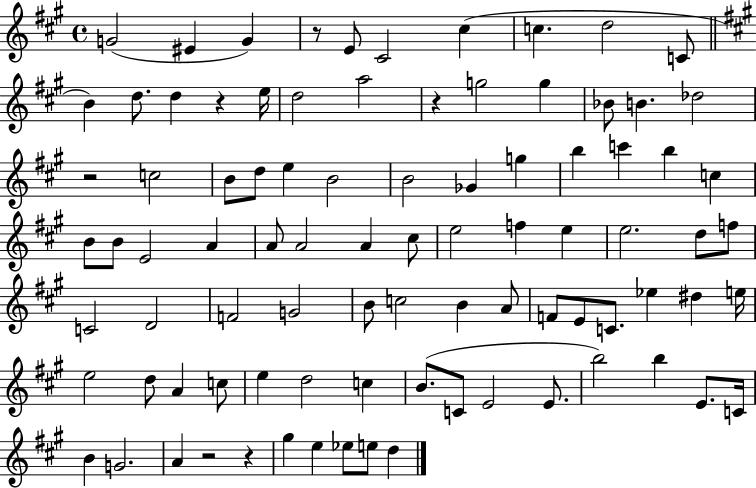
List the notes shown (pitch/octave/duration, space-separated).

G4/h E#4/q G4/q R/e E4/e C#4/h C#5/q C5/q. D5/h C4/e B4/q D5/e. D5/q R/q E5/s D5/h A5/h R/q G5/h G5/q Bb4/e B4/q. Db5/h R/h C5/h B4/e D5/e E5/q B4/h B4/h Gb4/q G5/q B5/q C6/q B5/q C5/q B4/e B4/e E4/h A4/q A4/e A4/h A4/q C#5/e E5/h F5/q E5/q E5/h. D5/e F5/e C4/h D4/h F4/h G4/h B4/e C5/h B4/q A4/e F4/e E4/e C4/e. Eb5/q D#5/q E5/s E5/h D5/e A4/q C5/e E5/q D5/h C5/q B4/e. C4/e E4/h E4/e. B5/h B5/q E4/e. C4/s B4/q G4/h. A4/q R/h R/q G#5/q E5/q Eb5/e E5/e D5/q